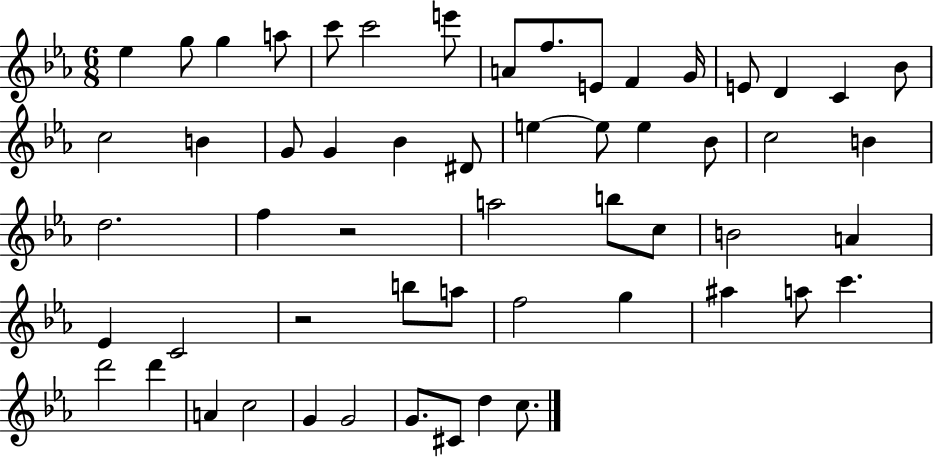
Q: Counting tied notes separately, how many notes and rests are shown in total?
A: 56